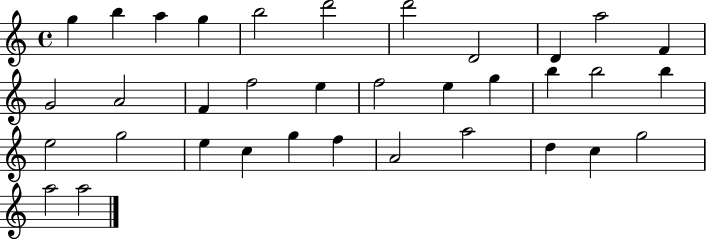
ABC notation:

X:1
T:
M:C
L:1/8
K:C
g2 b2 a2 g2 | b4 d'4 | d'4 D4 | D2 a4 F2 |
G4 A4 | F2 f4 e2 | f4 e2 g2 | b2 b4 b2 |
e4 g4 | e2 c2 g2 f2 | A4 a4 | d2 c2 g4 |
a4 a4 |]